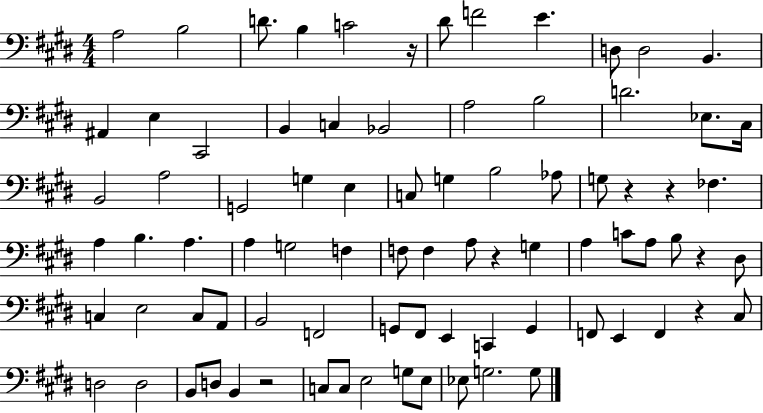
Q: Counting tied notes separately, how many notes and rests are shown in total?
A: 83